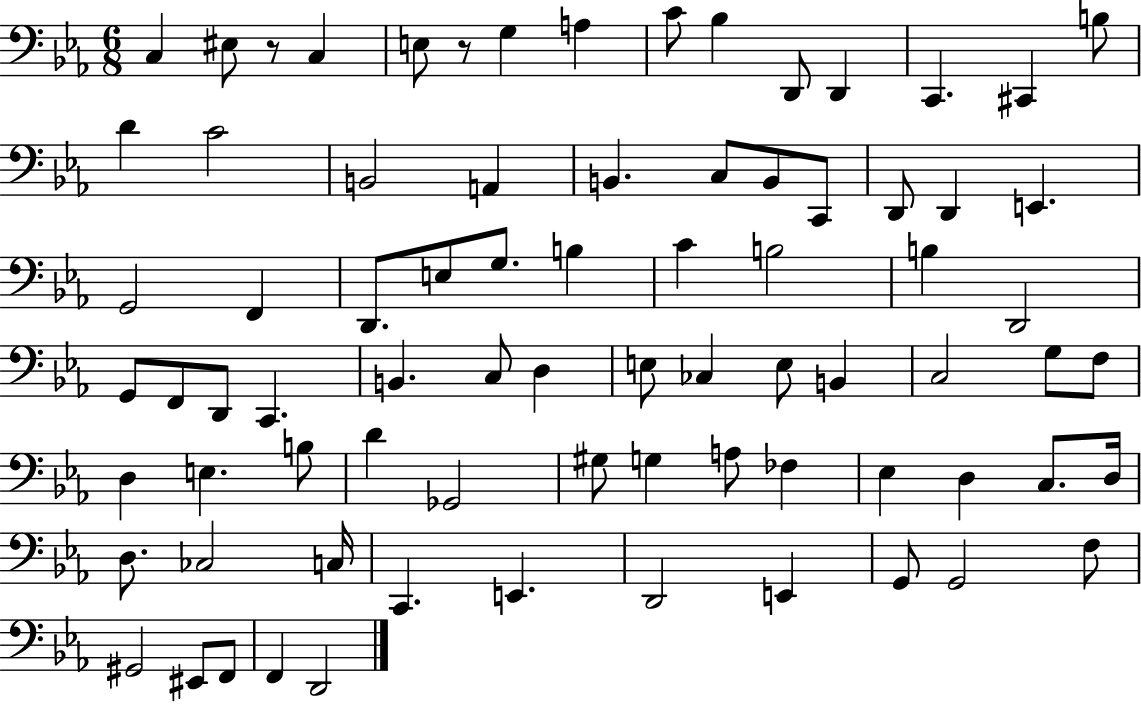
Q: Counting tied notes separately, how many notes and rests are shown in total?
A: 78